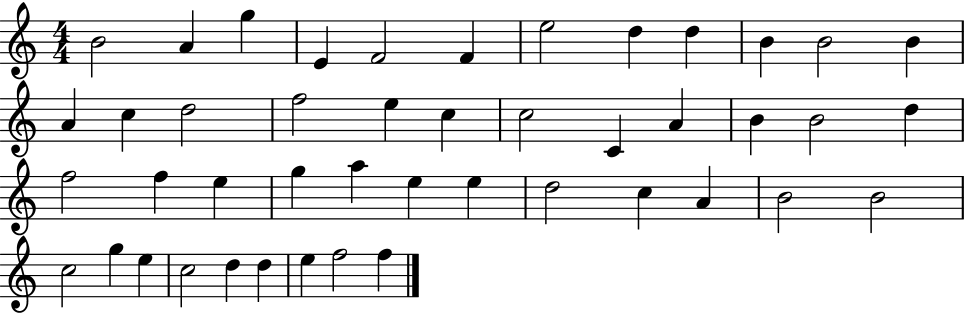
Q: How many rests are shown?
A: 0